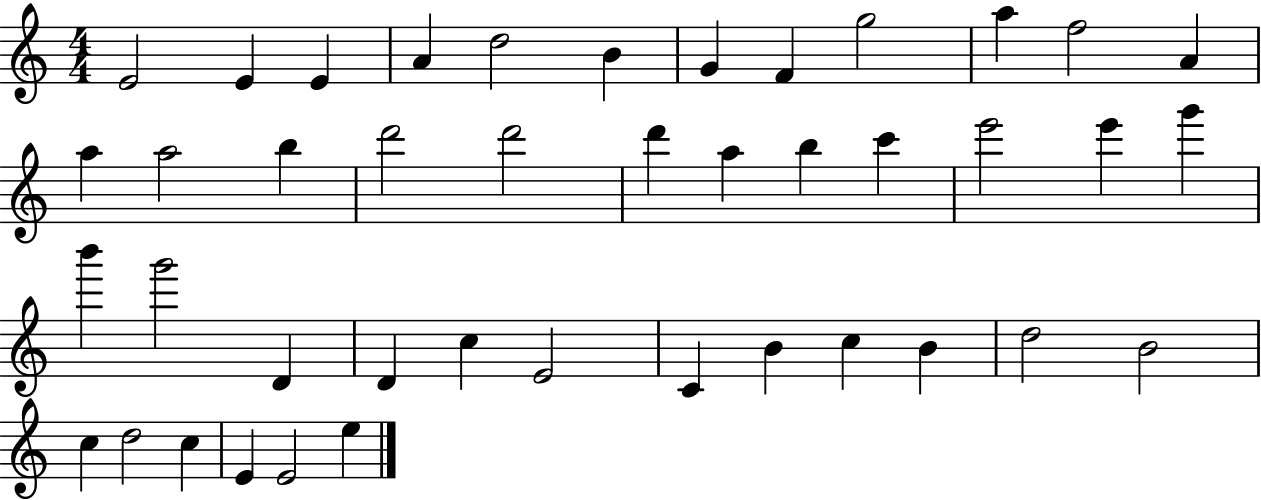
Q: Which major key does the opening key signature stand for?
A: C major